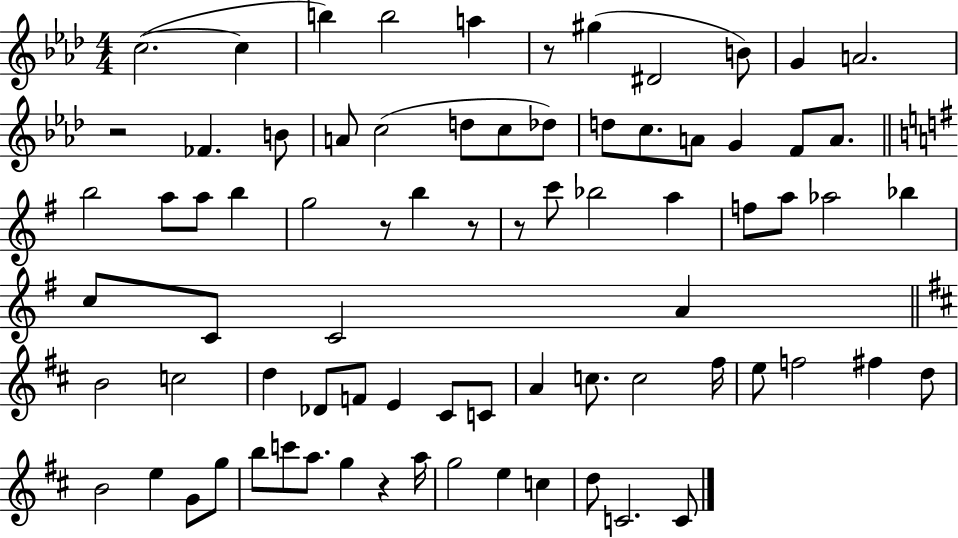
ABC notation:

X:1
T:
M:4/4
L:1/8
K:Ab
(c6- c2 | =b2) =b4 =a2 | z (^g2 ^D4 =B) | G2 =A6 |
z4 _F3 =B | =A (c4 =d c _d) | =d c3/2 =A G2 F =A3/2 ||
K:G
b4 a a b2 | g4 z b2 z | z c' _b4 a2 | =f a _a4 _b2 |
c C C4 A2 ||
K:D
B4 =c4 | d2 _D =F E2 C =C | A2 =c3/2 =c4 f/2 | e =f4 ^f2 d |
B4 e2 G g | b =c' a3/2 g2 z2 a/2 | g4 e2 =c2 | d =C6 =C |]